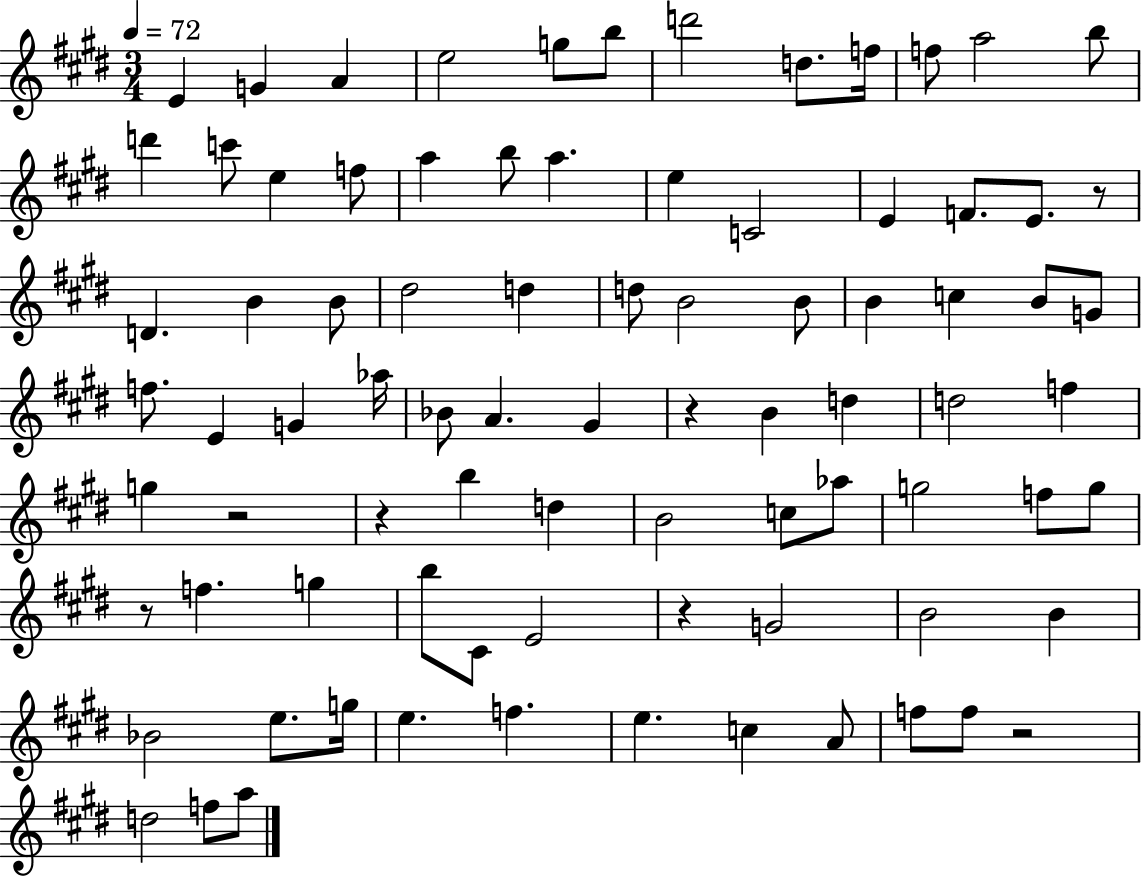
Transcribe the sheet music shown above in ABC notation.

X:1
T:
M:3/4
L:1/8
Q:1/4=72
K:E
E2 =G2 A2 | e4 =g b | =d'4 =d3/2 =f/2 | =f a4 b |
=d'2 =c' e2 =f | a2 b a3 | e2 =C4 | E2 =F3/2 E3/2 z |
=D3 B2 B | d4 =d2 | =d B4 B | B2 =c2 B =G |
=f3/2 E2 =G2 _a/2 | _B A3 G2 | z2 B2 =d2 | =d4 =f2 |
=g2 z4 | z2 b2 =d2 | B4 =c _a | =g4 =f =g |
z =f3 =g2 | b C E4 | z2 =G4 | B4 B2 |
_B4 e3/2 =g/2 | e3 =f3 | e3 =c2 A | =f =f z4 |
=d4 =f a |]